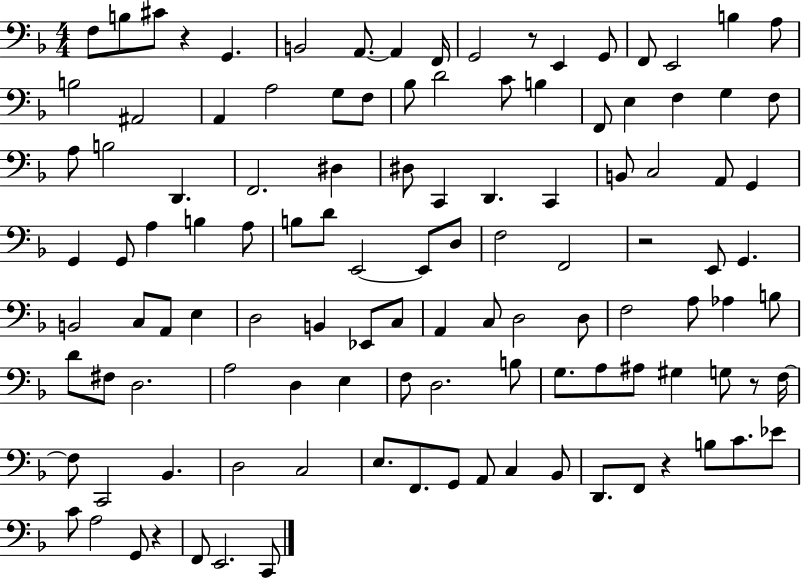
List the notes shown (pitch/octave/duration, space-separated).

F3/e B3/e C#4/e R/q G2/q. B2/h A2/e. A2/q F2/s G2/h R/e E2/q G2/e F2/e E2/h B3/q A3/e B3/h A#2/h A2/q A3/h G3/e F3/e Bb3/e D4/h C4/e B3/q F2/e E3/q F3/q G3/q F3/e A3/e B3/h D2/q. F2/h. D#3/q D#3/e C2/q D2/q. C2/q B2/e C3/h A2/e G2/q G2/q G2/e A3/q B3/q A3/e B3/e D4/e E2/h E2/e D3/e F3/h F2/h R/h E2/e G2/q. B2/h C3/e A2/e E3/q D3/h B2/q Eb2/e C3/e A2/q C3/e D3/h D3/e F3/h A3/e Ab3/q B3/e D4/e F#3/e D3/h. A3/h D3/q E3/q F3/e D3/h. B3/e G3/e. A3/e A#3/e G#3/q G3/e R/e F3/s F3/e C2/h Bb2/q. D3/h C3/h E3/e. F2/e. G2/e A2/e C3/q Bb2/e D2/e. F2/e R/q B3/e C4/e. Eb4/e C4/e A3/h G2/e R/q F2/e E2/h. C2/e